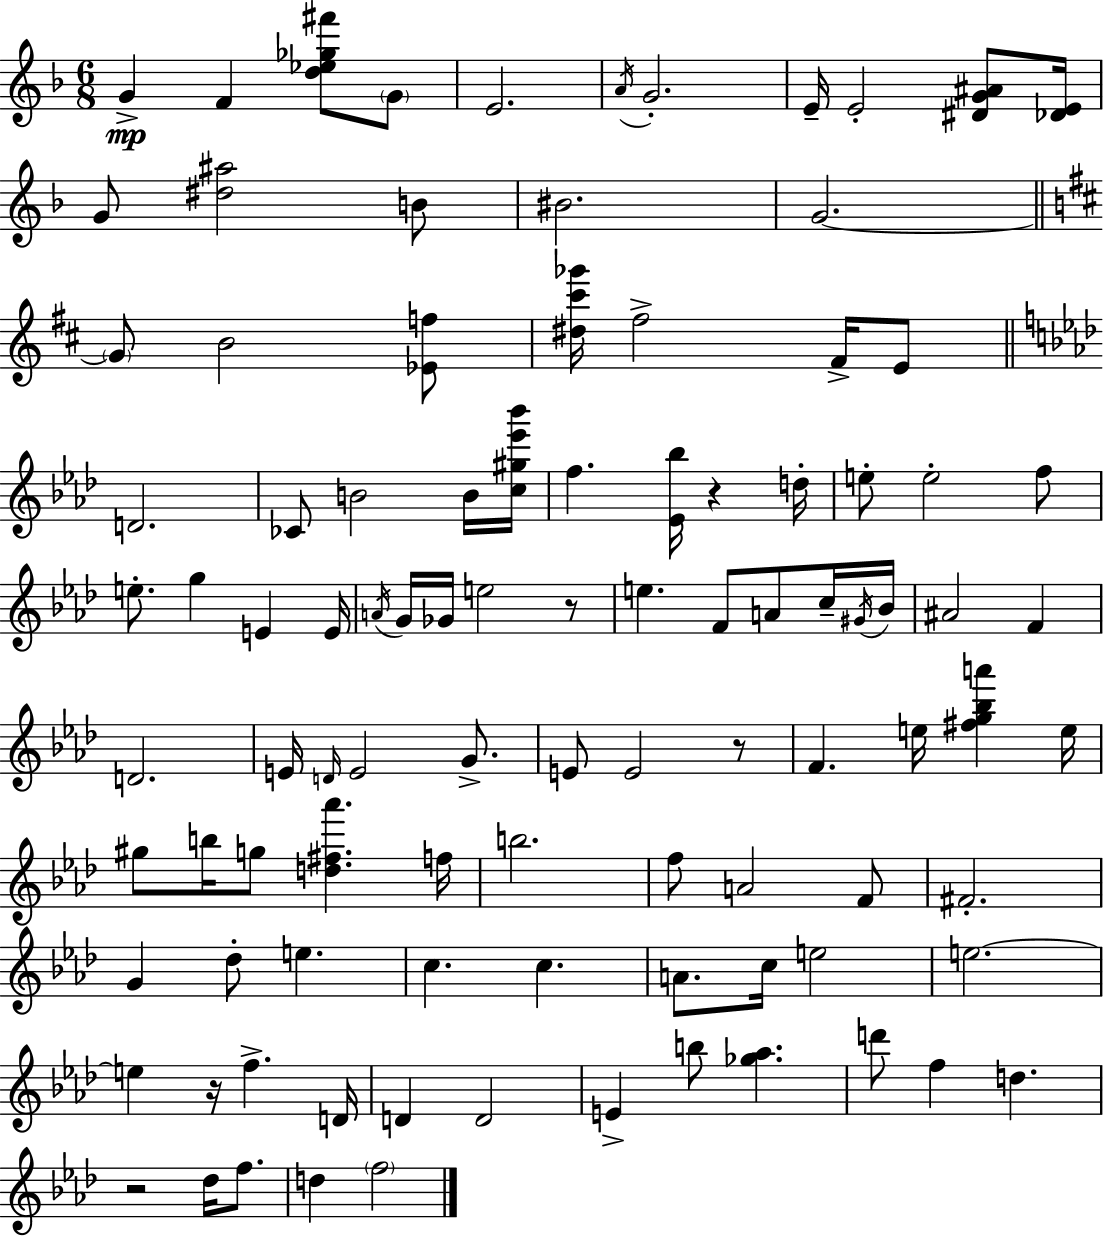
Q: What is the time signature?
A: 6/8